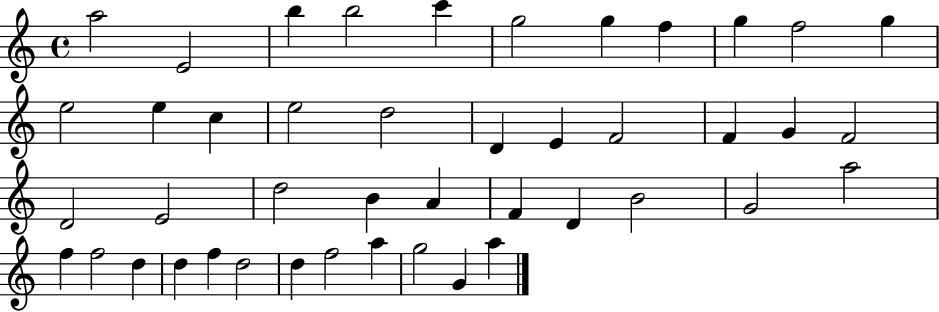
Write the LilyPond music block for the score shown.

{
  \clef treble
  \time 4/4
  \defaultTimeSignature
  \key c \major
  a''2 e'2 | b''4 b''2 c'''4 | g''2 g''4 f''4 | g''4 f''2 g''4 | \break e''2 e''4 c''4 | e''2 d''2 | d'4 e'4 f'2 | f'4 g'4 f'2 | \break d'2 e'2 | d''2 b'4 a'4 | f'4 d'4 b'2 | g'2 a''2 | \break f''4 f''2 d''4 | d''4 f''4 d''2 | d''4 f''2 a''4 | g''2 g'4 a''4 | \break \bar "|."
}